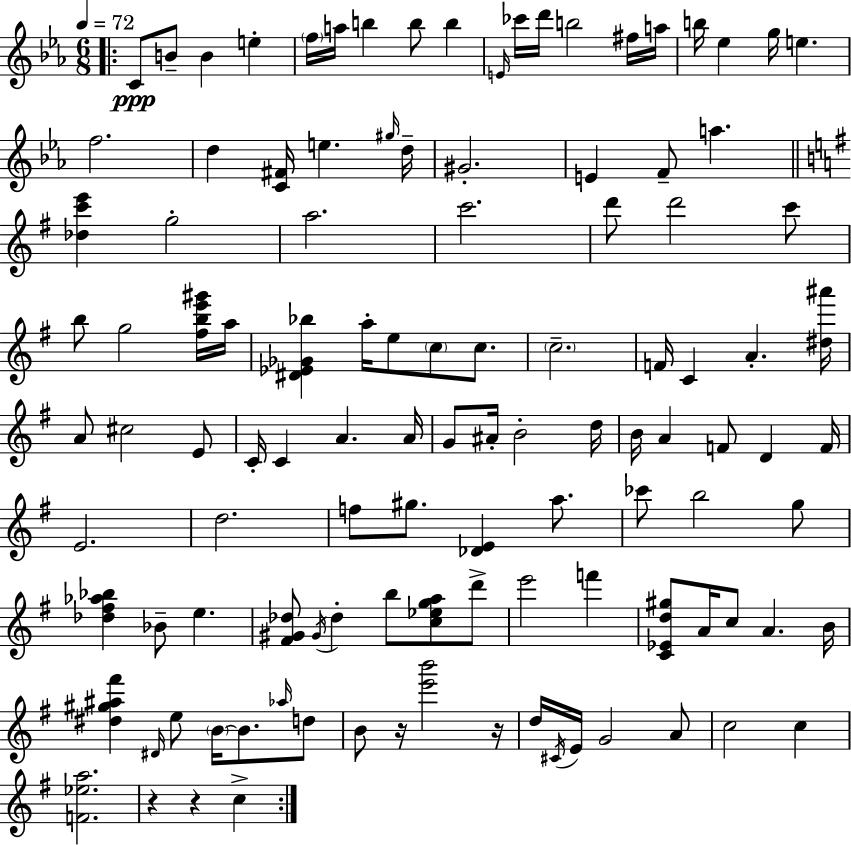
{
  \clef treble
  \numericTimeSignature
  \time 6/8
  \key ees \major
  \tempo 4 = 72
  \repeat volta 2 { \bar ".|:" c'8\ppp b'8-- b'4 e''4-. | \parenthesize f''16 a''16 b''4 b''8 b''4 | \grace { e'16 } ces'''16 d'''16 b''2 fis''16 a''16 | b''16 ees''4 g''16 e''4. | \break f''2. | d''4 <c' fis'>16 e''4. \grace { gis''16 } d''16-- | gis'2.-. | e'4 f'8-- a''4. | \break \bar "||" \break \key g \major <des'' c''' e'''>4 g''2-. | a''2. | c'''2. | d'''8 d'''2 c'''8 | \break b''8 g''2 <fis'' b'' e''' gis'''>16 a''16 | <dis' ees' ges' bes''>4 a''16-. e''8 \parenthesize c''8 c''8. | \parenthesize c''2.-- | f'16 c'4 a'4.-. <dis'' ais'''>16 | \break a'8 cis''2 e'8 | c'16-. c'4 a'4. a'16 | g'8 ais'16-. b'2-. d''16 | b'16 a'4 f'8 d'4 f'16 | \break e'2. | d''2. | f''8 gis''8. <des' e'>4 a''8. | ces'''8 b''2 g''8 | \break <des'' fis'' aes'' bes''>4 bes'8-- e''4. | <fis' gis' des''>8 \acciaccatura { gis'16 } des''4-. b''8 <c'' ees'' g'' a''>8 d'''8-> | e'''2 f'''4 | <c' ees' d'' gis''>8 a'16 c''8 a'4. b'16 | \break <dis'' gis'' ais'' fis'''>4 \grace { dis'16 } e''8 \parenthesize b'16~ b'8. \grace { aes''16 } d''8 | b'8 r16 <e''' b'''>2 r16 | d''16 \acciaccatura { cis'16 } e'16 g'2 a'8 | c''2 c''4 | \break <f' ees'' a''>2. | r4 r4 c''4-> | }
}